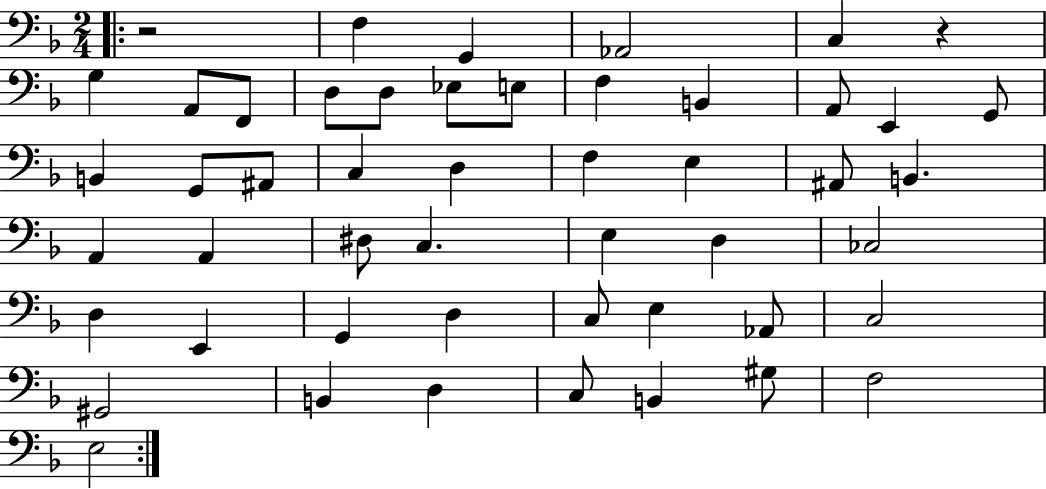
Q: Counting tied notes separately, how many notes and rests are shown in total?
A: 50